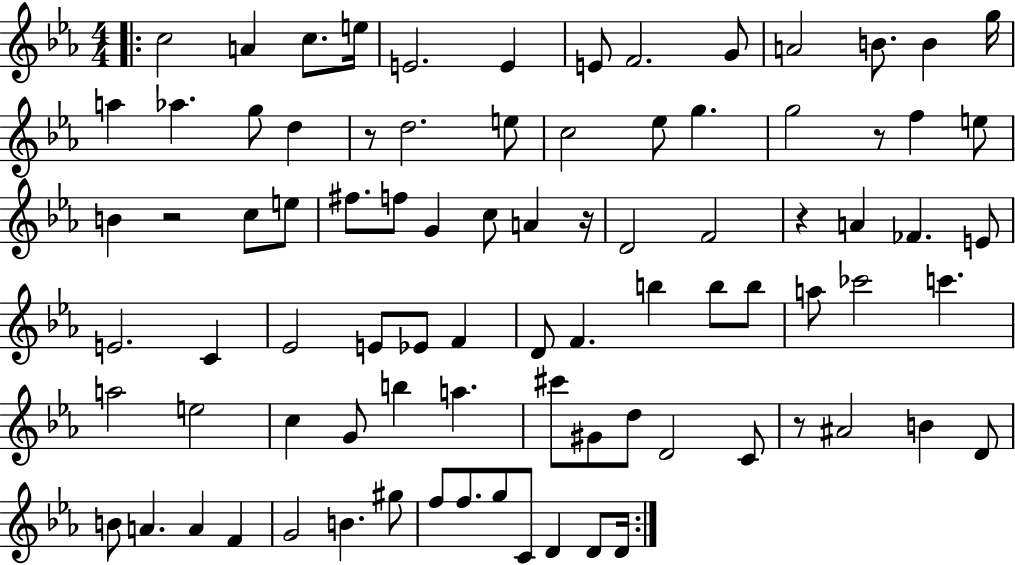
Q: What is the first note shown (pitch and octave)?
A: C5